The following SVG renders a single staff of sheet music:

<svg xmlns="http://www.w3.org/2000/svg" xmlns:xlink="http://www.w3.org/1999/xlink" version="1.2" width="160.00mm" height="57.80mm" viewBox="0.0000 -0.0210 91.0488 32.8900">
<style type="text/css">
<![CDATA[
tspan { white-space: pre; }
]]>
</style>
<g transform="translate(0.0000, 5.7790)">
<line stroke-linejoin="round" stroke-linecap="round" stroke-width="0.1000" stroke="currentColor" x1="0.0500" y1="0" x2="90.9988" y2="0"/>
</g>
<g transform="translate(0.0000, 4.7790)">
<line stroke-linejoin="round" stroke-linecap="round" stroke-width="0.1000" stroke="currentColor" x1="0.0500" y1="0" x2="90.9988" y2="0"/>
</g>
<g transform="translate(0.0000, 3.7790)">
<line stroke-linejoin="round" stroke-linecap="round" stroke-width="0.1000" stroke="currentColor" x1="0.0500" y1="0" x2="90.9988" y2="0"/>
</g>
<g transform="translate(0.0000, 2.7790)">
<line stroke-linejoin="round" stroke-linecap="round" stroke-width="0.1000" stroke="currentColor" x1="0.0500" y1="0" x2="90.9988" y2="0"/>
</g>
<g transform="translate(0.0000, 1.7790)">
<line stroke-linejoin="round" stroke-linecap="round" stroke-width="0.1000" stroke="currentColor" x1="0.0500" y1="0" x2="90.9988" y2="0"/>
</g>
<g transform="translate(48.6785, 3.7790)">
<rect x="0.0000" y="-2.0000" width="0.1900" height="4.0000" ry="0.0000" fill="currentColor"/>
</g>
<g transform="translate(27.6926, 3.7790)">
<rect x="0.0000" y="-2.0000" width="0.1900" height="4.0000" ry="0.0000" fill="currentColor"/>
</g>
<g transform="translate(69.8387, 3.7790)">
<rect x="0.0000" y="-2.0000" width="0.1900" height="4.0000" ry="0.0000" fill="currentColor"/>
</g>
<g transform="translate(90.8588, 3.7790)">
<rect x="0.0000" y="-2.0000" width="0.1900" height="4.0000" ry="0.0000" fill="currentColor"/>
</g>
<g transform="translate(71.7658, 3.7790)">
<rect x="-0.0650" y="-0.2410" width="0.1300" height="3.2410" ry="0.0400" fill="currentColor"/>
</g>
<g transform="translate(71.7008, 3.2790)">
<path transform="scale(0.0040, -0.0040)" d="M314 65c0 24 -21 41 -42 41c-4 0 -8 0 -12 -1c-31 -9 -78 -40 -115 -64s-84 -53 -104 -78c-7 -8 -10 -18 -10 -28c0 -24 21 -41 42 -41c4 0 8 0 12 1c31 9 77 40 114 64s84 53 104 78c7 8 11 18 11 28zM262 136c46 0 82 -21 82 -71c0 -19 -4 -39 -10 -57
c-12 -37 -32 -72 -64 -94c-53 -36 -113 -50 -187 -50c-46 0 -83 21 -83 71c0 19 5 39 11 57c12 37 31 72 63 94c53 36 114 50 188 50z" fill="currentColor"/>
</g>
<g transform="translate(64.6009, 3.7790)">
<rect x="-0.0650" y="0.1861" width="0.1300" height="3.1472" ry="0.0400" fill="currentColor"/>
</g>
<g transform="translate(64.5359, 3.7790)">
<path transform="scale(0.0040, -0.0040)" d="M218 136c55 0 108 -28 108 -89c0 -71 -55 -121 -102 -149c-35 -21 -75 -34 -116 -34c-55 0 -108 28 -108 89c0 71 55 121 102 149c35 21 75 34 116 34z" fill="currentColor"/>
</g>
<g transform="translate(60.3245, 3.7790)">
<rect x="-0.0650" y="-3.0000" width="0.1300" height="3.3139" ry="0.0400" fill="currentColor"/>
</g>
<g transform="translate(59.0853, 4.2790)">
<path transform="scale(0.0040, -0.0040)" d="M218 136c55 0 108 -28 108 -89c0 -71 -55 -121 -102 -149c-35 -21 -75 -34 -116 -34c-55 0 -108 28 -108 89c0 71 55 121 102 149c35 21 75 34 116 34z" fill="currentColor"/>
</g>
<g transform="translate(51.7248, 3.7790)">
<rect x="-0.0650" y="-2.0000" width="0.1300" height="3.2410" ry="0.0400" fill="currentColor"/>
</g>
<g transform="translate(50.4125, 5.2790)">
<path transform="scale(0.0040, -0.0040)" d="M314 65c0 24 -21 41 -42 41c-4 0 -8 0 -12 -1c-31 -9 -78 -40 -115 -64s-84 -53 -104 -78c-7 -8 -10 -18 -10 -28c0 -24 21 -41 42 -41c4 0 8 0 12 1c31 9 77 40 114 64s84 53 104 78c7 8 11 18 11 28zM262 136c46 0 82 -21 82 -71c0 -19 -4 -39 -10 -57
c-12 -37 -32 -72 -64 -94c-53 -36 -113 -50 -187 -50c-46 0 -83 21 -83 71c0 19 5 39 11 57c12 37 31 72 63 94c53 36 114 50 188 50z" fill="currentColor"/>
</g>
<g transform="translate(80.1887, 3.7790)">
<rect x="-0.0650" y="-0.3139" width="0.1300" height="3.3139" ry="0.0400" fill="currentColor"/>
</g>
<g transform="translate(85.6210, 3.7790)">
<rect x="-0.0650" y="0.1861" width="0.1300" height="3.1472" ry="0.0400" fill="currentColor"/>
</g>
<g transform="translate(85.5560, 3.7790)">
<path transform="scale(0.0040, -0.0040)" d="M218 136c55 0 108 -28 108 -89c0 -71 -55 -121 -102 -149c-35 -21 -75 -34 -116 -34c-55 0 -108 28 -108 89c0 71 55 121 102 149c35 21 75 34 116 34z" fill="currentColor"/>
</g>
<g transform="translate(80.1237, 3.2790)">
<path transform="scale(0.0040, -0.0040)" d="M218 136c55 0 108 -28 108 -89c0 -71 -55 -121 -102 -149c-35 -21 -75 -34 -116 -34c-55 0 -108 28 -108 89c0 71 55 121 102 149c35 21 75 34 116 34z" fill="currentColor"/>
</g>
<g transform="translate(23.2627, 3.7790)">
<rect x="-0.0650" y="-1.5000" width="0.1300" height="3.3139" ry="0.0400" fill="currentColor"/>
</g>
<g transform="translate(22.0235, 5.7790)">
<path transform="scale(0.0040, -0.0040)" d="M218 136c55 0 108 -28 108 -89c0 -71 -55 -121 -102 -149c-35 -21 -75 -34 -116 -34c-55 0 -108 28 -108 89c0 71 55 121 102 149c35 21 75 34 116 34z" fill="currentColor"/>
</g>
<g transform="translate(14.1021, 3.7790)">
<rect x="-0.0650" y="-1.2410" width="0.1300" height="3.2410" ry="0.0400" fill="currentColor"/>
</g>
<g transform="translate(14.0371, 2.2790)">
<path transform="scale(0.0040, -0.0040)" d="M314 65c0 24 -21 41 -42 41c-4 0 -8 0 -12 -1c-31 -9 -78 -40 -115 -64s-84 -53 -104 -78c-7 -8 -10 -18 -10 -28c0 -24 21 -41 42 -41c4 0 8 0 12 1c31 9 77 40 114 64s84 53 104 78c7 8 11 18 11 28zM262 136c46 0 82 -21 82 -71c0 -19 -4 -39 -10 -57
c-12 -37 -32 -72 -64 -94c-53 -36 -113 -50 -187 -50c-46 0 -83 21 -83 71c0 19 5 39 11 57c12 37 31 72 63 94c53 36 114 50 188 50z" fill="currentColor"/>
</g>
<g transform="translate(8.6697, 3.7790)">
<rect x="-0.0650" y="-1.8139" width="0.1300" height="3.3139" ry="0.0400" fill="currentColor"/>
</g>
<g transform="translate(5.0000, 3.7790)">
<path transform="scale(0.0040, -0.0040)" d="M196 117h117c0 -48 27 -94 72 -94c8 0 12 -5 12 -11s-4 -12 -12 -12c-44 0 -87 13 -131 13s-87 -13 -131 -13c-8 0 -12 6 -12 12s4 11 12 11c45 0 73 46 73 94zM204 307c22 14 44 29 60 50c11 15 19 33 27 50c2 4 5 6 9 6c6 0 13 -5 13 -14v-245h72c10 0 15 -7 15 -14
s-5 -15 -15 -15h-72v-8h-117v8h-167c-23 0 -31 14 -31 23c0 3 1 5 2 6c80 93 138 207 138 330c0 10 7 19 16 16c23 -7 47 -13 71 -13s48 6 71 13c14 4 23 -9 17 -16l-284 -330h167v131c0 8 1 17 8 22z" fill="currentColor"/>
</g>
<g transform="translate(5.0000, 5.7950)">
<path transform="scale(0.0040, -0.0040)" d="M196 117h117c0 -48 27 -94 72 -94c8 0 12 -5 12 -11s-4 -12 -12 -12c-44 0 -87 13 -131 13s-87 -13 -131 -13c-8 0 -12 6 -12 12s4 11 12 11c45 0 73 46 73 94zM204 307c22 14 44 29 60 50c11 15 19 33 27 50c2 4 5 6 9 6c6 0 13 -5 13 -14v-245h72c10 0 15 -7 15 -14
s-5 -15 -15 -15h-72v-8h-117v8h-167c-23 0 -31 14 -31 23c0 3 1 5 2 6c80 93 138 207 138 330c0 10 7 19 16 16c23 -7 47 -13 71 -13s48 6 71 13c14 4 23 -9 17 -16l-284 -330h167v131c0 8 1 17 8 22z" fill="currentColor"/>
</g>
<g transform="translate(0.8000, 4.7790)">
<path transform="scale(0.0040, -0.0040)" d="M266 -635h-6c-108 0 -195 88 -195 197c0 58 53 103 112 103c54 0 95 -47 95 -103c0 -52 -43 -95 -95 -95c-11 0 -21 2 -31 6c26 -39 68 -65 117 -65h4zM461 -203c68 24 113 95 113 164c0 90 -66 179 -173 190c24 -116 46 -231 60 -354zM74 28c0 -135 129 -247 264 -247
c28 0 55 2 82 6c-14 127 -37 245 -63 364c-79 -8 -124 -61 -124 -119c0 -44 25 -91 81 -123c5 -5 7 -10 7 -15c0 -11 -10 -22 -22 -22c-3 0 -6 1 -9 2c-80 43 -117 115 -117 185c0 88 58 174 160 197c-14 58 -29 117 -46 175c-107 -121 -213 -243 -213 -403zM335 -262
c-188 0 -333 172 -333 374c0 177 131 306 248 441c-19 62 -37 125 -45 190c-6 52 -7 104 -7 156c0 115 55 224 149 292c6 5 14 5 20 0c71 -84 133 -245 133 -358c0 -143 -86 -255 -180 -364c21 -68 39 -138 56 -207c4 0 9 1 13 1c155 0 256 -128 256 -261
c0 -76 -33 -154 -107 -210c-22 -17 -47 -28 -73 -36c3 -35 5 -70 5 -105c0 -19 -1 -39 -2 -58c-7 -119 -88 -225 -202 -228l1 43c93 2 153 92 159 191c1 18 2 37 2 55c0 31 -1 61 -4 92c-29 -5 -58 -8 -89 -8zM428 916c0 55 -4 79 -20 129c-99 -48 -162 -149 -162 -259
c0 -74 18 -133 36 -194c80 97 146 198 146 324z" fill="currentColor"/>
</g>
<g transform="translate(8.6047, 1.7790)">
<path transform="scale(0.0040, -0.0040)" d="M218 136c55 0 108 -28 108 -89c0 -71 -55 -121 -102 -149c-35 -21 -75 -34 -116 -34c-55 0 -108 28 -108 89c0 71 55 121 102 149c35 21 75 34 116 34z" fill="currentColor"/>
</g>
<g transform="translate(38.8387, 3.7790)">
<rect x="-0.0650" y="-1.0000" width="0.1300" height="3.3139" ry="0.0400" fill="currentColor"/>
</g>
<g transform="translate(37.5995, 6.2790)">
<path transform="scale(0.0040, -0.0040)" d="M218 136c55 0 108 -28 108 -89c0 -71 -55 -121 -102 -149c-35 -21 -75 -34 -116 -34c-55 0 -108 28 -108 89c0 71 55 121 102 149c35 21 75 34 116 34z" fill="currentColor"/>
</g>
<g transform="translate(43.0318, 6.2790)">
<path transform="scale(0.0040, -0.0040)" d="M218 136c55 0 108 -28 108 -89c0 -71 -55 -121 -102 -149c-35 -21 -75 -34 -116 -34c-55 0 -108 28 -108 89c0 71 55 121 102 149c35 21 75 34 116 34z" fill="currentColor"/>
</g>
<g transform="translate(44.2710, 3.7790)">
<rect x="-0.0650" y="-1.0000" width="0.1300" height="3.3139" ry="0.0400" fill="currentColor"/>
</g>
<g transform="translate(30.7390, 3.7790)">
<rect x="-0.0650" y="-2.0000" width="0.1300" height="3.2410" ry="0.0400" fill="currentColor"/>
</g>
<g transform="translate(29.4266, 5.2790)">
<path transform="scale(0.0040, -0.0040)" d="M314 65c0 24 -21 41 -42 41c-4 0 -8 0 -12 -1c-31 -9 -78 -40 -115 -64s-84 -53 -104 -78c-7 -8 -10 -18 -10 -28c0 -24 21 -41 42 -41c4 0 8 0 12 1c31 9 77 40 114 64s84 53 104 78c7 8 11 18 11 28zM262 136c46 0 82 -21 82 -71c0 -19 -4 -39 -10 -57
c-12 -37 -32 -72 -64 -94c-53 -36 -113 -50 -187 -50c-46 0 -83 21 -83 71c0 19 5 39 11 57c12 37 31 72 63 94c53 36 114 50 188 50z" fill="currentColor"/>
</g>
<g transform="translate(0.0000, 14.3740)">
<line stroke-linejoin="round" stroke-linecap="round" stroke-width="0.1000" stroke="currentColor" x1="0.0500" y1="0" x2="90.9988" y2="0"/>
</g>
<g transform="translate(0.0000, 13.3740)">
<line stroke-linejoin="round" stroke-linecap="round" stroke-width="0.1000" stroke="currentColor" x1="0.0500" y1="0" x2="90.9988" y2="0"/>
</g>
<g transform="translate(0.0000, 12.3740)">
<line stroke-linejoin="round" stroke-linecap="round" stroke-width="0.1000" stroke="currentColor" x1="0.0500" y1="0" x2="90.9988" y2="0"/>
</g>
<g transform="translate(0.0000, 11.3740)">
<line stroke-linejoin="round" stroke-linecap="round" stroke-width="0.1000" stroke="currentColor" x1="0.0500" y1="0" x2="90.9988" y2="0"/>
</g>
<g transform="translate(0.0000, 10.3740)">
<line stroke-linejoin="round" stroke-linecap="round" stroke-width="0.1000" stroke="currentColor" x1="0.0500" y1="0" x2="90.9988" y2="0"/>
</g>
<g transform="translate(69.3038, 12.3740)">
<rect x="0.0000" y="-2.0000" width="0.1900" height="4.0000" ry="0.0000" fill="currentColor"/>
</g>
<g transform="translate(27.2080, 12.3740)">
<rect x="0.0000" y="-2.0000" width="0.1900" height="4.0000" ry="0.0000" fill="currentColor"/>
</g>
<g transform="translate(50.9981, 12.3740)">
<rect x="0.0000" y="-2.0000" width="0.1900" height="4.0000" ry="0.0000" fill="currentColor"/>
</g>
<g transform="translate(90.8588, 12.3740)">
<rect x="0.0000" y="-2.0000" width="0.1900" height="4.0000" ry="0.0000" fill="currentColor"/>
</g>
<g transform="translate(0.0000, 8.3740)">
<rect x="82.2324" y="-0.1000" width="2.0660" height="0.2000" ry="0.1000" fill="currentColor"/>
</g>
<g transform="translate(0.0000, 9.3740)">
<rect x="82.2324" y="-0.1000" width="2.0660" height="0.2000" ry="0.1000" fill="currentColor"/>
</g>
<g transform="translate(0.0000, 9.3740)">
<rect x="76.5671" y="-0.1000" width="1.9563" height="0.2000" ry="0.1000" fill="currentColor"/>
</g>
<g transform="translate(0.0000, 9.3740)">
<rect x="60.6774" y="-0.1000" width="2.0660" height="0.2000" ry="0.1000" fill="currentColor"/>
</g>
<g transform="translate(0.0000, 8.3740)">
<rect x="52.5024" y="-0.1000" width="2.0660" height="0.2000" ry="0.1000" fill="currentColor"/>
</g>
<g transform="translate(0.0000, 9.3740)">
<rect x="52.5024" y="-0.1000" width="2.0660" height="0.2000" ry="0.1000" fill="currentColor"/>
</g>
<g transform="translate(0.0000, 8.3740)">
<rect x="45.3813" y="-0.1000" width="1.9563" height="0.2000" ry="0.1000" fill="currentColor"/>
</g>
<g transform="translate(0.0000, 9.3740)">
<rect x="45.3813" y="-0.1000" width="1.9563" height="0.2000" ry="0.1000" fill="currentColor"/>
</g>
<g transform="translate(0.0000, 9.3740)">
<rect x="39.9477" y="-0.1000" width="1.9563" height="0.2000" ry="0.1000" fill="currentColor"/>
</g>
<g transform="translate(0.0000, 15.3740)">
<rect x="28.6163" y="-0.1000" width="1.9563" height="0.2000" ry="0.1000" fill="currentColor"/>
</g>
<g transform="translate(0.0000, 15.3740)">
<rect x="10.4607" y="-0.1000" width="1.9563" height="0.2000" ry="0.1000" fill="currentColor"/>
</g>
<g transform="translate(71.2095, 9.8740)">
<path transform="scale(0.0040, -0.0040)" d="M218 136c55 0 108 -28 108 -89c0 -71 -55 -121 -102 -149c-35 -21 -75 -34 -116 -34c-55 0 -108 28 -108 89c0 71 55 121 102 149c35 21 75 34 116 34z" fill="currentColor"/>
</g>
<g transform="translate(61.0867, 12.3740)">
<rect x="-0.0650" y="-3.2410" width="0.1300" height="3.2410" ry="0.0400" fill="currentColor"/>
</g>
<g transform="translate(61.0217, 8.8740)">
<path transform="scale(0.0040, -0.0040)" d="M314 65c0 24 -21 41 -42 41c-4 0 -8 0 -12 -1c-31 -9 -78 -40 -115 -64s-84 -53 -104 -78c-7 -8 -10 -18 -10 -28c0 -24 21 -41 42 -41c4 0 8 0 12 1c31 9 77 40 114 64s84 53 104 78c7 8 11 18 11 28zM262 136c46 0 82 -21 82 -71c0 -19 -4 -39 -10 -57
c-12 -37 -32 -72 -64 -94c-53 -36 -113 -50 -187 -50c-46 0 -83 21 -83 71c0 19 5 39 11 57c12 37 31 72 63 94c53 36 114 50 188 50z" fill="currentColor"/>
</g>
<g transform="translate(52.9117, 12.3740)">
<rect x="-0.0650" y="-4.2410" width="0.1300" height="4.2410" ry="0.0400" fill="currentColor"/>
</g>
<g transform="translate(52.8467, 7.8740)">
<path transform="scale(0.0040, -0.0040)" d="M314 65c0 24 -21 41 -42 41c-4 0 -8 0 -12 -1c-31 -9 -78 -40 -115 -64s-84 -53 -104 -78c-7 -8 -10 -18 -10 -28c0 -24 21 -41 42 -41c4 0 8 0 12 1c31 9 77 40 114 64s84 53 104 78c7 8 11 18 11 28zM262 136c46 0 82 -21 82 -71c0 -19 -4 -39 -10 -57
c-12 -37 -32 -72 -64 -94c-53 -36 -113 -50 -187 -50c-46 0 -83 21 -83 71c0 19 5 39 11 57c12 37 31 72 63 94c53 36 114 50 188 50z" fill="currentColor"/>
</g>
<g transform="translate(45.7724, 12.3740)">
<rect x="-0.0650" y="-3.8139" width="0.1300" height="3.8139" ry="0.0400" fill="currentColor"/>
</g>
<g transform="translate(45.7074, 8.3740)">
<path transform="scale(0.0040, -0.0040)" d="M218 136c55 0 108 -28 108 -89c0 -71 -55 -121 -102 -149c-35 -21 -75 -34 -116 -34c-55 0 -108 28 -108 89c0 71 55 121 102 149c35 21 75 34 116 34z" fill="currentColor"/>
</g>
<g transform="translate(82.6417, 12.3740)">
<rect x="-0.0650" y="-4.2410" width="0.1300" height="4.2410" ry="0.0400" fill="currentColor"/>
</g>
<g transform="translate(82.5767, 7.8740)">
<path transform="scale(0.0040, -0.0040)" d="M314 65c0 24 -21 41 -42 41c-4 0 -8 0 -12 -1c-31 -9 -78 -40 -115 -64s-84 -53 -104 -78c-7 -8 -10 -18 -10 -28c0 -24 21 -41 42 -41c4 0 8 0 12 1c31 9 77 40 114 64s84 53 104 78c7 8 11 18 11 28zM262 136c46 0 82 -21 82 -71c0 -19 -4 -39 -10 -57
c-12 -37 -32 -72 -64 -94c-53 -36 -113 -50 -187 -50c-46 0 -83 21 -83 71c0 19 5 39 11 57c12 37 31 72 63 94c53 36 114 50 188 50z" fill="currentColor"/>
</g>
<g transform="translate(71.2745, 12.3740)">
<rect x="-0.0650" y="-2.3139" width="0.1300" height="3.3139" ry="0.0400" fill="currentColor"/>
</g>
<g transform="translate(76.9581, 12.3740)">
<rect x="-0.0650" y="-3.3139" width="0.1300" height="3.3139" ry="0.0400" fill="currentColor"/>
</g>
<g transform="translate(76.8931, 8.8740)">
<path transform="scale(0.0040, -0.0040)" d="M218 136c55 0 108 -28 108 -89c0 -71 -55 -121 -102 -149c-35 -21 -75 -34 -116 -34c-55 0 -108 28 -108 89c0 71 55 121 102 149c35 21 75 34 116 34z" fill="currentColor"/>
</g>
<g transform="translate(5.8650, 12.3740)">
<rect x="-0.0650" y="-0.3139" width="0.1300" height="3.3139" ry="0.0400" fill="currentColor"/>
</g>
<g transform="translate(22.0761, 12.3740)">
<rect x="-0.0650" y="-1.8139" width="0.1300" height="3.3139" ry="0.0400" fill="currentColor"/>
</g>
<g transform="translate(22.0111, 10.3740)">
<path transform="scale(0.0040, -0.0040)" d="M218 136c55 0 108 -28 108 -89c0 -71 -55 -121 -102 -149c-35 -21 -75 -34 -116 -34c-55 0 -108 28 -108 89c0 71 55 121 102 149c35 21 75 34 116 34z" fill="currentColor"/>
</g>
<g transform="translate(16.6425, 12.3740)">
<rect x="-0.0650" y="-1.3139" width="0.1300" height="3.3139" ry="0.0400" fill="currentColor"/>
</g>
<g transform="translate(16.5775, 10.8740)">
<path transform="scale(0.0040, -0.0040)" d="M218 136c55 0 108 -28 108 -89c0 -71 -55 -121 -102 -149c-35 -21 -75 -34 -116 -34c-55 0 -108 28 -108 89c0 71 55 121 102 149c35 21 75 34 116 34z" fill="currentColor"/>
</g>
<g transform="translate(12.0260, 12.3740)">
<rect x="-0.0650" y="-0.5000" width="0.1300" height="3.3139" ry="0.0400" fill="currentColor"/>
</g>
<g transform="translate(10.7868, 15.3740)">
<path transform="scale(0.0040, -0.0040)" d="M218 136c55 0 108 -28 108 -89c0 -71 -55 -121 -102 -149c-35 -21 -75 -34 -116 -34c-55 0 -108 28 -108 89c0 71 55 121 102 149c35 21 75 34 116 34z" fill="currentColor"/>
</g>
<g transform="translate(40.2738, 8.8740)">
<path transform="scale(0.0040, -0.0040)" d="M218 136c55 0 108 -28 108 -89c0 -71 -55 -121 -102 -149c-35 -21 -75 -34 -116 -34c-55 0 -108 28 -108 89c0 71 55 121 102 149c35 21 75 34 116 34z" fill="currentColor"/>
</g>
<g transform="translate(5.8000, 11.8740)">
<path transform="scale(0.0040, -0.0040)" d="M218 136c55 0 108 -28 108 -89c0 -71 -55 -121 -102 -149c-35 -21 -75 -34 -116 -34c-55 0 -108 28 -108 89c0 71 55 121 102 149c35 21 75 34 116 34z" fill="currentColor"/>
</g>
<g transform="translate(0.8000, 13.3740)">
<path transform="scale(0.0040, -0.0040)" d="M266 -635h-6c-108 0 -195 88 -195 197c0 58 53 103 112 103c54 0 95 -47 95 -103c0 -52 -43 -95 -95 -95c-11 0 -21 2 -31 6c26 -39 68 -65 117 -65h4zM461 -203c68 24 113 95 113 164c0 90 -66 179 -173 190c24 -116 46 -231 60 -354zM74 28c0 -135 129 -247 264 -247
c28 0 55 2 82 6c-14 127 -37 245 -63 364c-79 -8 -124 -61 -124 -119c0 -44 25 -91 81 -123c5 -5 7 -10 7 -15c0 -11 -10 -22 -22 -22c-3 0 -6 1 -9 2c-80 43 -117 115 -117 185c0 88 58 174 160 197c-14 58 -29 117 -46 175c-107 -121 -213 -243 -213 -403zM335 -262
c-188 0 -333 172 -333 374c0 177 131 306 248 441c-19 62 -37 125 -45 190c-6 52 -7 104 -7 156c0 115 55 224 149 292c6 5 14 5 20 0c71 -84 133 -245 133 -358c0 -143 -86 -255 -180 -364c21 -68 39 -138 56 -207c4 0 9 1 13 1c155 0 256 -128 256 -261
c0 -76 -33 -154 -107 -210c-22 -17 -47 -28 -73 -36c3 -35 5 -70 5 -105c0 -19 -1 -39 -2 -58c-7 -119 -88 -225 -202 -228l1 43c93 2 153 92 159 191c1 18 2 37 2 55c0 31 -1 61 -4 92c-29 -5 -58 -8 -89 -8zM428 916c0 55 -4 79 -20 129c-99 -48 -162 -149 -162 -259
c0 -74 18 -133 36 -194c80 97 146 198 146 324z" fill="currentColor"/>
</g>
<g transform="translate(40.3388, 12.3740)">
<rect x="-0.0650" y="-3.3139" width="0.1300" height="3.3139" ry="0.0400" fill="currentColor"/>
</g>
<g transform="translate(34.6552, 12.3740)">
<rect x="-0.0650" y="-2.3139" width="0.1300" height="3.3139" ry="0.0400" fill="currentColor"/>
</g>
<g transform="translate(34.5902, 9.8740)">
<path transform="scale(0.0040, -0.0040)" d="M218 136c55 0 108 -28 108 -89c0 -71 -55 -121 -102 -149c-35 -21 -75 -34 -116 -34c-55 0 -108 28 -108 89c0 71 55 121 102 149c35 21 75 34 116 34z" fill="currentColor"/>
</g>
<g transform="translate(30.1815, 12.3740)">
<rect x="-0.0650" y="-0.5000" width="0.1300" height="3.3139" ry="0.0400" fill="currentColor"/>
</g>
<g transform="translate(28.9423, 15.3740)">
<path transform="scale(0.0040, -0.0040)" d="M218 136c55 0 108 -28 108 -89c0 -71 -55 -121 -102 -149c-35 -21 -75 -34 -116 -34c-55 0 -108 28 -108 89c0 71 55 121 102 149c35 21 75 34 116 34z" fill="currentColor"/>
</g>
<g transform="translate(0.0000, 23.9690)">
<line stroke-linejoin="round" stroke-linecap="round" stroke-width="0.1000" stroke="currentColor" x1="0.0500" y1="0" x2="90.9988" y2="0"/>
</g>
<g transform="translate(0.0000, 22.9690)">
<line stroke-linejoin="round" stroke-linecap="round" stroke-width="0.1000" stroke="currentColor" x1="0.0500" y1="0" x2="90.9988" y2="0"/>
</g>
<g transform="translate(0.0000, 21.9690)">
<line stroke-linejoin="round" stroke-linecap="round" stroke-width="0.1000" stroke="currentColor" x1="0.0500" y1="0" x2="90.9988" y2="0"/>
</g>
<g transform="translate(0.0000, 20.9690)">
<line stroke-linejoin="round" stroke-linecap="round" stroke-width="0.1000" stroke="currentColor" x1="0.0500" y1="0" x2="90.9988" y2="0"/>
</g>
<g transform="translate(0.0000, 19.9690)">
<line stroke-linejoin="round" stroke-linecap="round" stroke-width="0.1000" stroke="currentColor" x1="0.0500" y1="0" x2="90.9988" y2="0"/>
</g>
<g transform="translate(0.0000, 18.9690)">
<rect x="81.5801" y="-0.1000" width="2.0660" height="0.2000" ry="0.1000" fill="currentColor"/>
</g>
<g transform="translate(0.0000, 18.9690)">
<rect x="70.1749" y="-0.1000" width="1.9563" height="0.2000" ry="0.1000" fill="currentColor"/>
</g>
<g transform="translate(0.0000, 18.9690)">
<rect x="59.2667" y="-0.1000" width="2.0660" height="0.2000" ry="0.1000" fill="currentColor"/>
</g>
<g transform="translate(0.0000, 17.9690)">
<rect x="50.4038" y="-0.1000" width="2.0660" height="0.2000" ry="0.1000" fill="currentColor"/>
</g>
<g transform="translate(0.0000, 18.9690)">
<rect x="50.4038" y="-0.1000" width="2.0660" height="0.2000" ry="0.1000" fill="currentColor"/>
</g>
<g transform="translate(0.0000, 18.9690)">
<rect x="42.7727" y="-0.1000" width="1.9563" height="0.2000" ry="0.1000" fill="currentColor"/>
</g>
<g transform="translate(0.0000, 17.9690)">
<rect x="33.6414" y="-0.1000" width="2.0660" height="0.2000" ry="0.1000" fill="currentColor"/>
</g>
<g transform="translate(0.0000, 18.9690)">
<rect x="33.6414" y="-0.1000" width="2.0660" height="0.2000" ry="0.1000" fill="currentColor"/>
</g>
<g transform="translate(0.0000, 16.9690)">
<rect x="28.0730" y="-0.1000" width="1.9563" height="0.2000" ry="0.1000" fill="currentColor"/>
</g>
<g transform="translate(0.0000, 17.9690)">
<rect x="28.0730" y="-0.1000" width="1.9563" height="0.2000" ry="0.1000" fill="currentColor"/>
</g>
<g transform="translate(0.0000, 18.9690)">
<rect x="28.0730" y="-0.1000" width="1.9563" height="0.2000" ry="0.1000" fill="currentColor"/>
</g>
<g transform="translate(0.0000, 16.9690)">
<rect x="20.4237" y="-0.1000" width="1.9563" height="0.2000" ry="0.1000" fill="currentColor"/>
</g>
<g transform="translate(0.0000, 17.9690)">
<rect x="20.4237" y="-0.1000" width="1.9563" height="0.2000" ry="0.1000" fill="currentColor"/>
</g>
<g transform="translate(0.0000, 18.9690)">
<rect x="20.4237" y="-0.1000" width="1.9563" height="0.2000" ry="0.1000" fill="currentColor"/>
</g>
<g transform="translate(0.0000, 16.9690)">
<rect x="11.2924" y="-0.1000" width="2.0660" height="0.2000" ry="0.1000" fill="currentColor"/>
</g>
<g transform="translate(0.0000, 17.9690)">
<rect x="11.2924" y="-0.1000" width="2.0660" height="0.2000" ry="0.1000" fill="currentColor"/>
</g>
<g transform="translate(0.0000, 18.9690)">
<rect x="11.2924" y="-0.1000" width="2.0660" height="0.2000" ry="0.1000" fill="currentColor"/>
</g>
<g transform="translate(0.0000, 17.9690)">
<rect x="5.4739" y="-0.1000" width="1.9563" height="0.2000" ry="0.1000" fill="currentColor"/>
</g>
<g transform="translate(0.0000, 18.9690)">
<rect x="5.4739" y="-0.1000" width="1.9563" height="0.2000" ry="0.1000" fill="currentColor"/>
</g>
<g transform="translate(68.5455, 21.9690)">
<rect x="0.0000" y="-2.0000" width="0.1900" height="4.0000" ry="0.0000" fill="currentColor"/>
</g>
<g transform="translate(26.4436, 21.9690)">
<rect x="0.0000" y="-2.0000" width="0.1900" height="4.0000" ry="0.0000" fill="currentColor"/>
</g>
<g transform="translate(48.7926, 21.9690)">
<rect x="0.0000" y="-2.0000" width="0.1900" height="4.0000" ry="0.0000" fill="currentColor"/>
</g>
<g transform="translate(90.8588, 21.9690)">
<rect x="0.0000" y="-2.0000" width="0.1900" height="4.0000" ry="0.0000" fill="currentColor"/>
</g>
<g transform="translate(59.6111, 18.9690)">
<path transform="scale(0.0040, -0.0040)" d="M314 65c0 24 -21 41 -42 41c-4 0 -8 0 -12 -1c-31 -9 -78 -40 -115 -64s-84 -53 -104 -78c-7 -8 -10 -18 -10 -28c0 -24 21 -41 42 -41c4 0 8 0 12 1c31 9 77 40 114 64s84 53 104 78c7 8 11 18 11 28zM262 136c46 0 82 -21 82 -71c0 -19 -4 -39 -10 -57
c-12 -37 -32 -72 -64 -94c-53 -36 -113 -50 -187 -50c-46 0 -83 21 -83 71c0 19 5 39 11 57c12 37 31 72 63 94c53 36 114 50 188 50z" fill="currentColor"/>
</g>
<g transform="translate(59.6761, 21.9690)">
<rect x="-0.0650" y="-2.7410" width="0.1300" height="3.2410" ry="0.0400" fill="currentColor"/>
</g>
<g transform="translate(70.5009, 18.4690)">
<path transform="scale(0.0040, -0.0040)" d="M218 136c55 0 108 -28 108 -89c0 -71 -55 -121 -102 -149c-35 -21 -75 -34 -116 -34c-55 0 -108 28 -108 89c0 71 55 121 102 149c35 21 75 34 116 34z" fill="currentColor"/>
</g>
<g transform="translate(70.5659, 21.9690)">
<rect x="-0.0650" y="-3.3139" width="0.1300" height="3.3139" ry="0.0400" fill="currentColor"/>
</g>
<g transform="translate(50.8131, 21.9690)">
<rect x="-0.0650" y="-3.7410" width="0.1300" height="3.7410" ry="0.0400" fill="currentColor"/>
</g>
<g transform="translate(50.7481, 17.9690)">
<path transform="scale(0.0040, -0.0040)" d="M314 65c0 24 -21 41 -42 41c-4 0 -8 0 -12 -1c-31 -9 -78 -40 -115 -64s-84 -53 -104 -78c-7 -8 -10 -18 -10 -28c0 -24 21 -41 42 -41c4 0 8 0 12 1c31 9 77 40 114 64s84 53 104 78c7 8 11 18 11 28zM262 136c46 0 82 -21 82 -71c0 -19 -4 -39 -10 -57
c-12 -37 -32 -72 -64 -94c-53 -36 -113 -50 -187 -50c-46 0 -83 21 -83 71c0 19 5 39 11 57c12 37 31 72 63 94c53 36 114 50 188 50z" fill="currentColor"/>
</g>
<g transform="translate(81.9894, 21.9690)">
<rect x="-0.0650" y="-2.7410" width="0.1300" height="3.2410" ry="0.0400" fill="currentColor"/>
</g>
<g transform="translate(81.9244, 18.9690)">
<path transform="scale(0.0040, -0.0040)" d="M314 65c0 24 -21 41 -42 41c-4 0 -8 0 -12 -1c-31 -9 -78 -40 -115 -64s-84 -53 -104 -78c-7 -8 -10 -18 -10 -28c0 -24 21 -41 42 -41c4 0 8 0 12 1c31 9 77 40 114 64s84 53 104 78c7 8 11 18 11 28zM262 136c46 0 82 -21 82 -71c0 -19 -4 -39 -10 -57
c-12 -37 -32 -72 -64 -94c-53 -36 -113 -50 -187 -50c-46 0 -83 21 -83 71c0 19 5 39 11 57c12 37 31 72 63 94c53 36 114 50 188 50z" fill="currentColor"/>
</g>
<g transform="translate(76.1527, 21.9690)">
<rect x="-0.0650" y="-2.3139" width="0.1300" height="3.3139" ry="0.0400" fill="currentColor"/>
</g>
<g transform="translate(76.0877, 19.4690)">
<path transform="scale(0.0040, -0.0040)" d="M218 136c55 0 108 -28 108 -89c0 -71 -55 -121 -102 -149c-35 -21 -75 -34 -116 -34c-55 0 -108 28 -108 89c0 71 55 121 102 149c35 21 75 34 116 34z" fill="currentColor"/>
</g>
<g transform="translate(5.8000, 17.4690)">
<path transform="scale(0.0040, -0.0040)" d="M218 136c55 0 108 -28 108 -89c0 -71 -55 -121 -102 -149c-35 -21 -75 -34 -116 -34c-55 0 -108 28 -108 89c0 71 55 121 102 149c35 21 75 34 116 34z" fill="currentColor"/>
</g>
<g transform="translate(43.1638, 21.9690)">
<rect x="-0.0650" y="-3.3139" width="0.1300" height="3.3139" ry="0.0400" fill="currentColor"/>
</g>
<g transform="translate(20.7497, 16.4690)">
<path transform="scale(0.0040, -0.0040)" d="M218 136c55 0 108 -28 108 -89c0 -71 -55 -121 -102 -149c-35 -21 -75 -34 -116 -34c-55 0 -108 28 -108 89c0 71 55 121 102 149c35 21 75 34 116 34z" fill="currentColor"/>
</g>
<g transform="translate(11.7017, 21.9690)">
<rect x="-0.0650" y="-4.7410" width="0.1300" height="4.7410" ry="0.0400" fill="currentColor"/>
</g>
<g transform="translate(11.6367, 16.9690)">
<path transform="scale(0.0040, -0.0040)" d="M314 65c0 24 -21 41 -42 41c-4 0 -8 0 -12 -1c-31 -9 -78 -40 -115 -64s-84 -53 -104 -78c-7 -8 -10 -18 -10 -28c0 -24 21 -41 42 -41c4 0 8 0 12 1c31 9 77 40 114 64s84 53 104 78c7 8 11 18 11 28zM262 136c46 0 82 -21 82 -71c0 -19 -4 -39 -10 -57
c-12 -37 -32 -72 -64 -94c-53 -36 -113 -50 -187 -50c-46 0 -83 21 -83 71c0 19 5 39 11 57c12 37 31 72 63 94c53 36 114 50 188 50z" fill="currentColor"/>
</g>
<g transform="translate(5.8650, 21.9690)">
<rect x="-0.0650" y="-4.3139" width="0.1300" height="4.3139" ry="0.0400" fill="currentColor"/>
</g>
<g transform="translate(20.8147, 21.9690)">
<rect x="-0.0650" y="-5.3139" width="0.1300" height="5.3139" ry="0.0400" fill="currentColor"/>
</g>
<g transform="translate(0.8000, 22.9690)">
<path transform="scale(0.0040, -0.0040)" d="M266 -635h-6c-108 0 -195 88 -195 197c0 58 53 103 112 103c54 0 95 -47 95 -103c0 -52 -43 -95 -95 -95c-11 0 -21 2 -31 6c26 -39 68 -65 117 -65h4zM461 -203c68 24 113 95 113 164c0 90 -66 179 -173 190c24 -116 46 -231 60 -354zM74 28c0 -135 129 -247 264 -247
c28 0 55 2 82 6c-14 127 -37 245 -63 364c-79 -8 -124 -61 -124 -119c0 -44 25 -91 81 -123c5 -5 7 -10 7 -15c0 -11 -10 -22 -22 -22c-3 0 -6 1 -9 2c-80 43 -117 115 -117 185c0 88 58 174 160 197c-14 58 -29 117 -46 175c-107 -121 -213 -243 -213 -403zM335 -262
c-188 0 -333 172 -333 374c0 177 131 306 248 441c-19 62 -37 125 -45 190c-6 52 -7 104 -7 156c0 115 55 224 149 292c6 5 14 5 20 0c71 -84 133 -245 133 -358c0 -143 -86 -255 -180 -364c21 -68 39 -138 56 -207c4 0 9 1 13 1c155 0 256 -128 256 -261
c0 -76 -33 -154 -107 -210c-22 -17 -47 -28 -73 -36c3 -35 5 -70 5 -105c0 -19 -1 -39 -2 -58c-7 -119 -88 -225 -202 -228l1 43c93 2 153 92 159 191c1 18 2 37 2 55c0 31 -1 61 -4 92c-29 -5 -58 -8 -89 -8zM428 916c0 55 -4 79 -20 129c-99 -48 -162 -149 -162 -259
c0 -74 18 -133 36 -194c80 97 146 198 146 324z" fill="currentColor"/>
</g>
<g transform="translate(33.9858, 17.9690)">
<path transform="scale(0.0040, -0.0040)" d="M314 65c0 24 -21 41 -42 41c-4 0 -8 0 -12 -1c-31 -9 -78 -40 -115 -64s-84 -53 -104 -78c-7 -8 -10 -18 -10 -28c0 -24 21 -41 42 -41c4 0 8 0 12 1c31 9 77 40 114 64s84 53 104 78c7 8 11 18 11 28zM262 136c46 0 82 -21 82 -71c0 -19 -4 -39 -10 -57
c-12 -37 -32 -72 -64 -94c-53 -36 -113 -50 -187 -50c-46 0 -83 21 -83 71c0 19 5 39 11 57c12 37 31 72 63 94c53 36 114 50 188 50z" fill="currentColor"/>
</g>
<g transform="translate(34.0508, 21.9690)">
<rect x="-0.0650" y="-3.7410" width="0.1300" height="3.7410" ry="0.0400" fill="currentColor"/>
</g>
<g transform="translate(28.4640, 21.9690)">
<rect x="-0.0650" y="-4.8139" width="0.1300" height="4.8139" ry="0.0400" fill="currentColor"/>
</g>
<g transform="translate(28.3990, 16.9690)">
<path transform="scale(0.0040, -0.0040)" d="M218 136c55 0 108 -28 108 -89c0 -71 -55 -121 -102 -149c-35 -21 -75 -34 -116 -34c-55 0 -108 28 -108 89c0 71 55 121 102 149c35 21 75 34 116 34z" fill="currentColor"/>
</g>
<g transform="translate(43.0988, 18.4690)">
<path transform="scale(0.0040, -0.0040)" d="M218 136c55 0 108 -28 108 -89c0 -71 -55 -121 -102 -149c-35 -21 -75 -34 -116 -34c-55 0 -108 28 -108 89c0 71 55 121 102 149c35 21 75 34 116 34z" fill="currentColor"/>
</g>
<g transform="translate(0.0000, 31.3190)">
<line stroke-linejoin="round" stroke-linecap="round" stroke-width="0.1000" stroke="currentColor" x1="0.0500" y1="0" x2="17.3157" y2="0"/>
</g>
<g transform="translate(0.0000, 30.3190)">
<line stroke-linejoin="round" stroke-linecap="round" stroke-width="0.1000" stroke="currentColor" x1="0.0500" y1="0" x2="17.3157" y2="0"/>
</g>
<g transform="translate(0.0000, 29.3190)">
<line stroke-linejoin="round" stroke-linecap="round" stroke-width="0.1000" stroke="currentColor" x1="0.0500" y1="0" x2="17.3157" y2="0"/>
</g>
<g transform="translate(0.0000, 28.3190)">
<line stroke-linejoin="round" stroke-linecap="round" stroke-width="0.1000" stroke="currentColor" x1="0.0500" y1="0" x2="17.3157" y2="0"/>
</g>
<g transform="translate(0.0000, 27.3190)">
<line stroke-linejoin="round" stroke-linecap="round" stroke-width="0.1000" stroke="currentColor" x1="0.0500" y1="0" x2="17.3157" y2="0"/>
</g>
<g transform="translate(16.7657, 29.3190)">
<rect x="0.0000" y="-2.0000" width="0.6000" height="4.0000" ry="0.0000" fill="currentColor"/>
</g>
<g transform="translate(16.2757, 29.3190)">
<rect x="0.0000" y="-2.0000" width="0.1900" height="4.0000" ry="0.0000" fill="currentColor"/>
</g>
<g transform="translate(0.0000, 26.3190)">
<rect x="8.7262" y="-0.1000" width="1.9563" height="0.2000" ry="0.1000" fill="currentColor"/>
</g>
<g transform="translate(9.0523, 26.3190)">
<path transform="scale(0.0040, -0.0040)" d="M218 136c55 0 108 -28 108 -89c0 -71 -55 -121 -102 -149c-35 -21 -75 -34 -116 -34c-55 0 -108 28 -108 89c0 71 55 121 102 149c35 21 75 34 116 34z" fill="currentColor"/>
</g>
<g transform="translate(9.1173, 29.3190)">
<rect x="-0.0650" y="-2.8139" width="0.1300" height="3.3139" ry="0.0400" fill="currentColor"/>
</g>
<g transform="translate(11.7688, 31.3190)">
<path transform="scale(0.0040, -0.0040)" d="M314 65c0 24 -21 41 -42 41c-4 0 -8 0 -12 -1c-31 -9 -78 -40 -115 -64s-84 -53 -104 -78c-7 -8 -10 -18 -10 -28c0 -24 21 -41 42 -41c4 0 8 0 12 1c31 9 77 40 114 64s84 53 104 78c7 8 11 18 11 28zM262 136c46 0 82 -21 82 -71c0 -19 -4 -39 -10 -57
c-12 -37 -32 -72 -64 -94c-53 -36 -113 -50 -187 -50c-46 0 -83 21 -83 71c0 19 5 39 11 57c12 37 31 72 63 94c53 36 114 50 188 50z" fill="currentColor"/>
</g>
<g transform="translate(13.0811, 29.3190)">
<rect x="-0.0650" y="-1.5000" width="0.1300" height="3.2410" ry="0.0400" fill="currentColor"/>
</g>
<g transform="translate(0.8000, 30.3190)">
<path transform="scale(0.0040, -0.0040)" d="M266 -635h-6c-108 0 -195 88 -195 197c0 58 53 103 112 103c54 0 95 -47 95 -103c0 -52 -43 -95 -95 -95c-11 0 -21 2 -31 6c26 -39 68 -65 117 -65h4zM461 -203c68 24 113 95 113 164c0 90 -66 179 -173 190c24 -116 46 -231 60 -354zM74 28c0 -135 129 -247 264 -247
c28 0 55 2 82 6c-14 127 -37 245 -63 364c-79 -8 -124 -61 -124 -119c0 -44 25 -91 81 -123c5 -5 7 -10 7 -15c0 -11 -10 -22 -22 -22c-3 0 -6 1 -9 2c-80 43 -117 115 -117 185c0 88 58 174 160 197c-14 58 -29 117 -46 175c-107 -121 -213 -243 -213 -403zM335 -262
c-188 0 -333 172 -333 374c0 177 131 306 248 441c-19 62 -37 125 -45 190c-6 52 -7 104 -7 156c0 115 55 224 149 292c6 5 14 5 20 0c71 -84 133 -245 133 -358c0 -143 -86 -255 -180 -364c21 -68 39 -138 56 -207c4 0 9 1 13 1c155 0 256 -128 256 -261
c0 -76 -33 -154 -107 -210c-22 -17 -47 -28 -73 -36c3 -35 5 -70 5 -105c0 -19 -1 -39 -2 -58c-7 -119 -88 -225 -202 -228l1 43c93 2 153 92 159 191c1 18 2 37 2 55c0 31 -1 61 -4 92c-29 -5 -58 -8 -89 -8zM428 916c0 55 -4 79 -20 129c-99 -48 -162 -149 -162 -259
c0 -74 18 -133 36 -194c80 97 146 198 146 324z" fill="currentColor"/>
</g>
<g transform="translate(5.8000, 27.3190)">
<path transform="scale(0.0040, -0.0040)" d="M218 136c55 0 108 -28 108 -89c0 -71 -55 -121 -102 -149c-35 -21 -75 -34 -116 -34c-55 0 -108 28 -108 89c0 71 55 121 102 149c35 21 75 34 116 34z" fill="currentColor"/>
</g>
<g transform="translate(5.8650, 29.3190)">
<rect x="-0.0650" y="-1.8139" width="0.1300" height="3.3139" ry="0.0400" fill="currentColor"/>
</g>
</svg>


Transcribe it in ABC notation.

X:1
T:
M:4/4
L:1/8
K:C
f2 e4 E2 | F4 D2 D2 | F4 A2 B2 | c4 c2 B2 |
c2 C2 e2 f2 | C2 g2 b2 c'2 | d'4 b4 | g2 b2 d'4 |
d'2 e'4 f'2 | e'2 c'4 b2 | c'4 a4 | b2 g2 a4 |
f2 a2 E4 |]